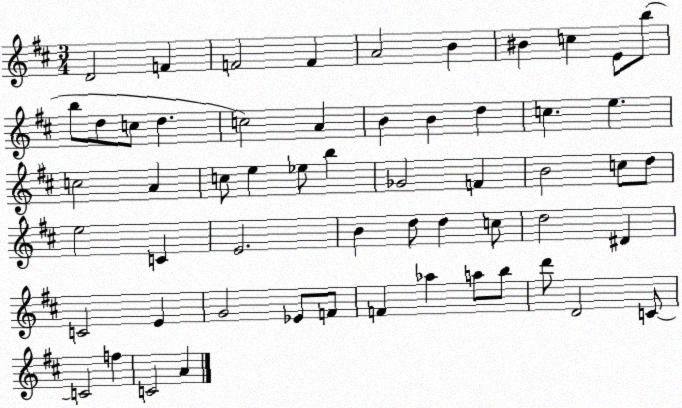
X:1
T:
M:3/4
L:1/8
K:D
D4 =F2 | =F4 =F2 | A4 B2 | ^B2 =c2 E (=b |
b d =c d3 | =c4) A2 | B2 B2 d2 | =c3 e3 |
=c4 A2 | =c e2 _e b2 | _G4 =F2 | B4 =c d |
e4 =C2 | E6 | B2 d d2 =c | d4 ^D2 |
=C4 E2 | G4 _E =F | =F2 _a2 =a b | d' D4 =C- |
=C4 =f2 | =C4 A2 |]